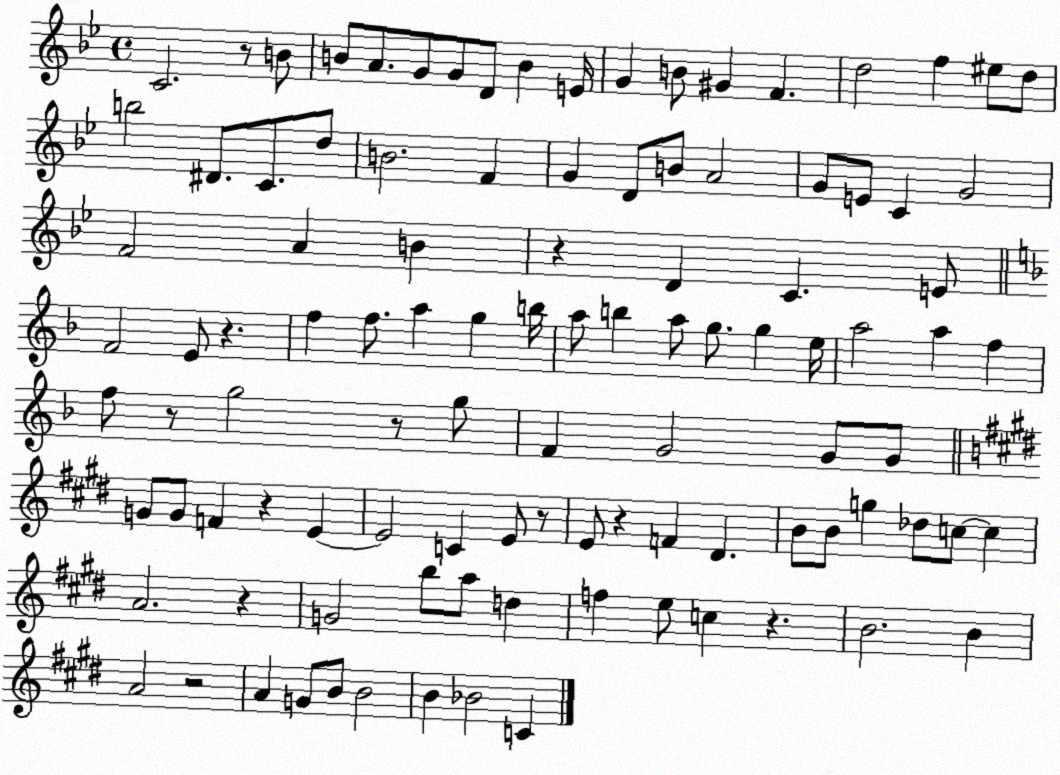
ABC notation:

X:1
T:
M:C
L:1/8
K:Bb
C6 z =B | =B A3/2 G G D =B2 =E/2 | G2 =B ^G2 F3 | d4 f2 ^e d |
=b4 ^D3/2 C3/2 =d | =B6 F2 | G2 D =B A4 | G =E C2 G4 |
F4 A2 =B2 | z2 D2 C3 =E ||
K:Dm
F4 E z3 | f2 f3/2 a2 g2 =b/2 | a =b2 a g3/2 g2 e/2 | a4 a2 f2 |
f z g4 z g | F2 G4 G G ||
K:E
=G =G =F2 z2 E2- | E4 =C2 E z | E z2 =F2 D3 | B B =g2 _d =c- =c2 |
A6 z2 | =G4 b a =d2 | =f2 e =c2 z3 | B6 B2 |
A4 z4 | A2 =G B B4 | B2 _B4 =C2 |]